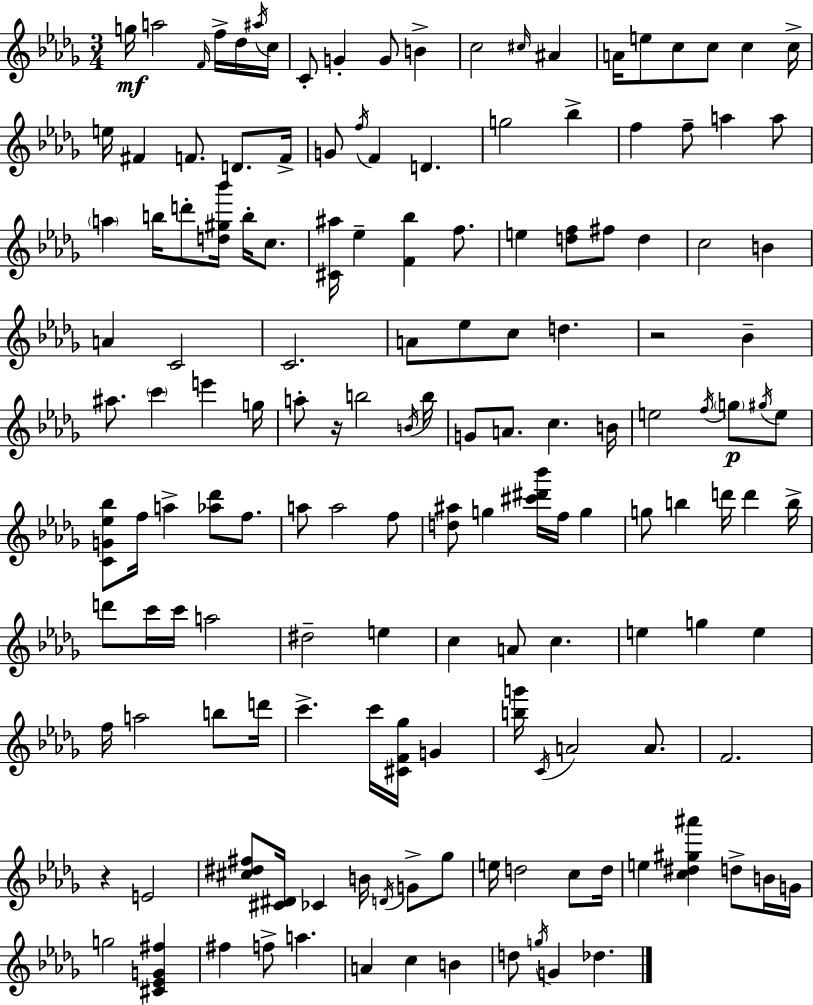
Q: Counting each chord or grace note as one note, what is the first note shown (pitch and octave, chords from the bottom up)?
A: G5